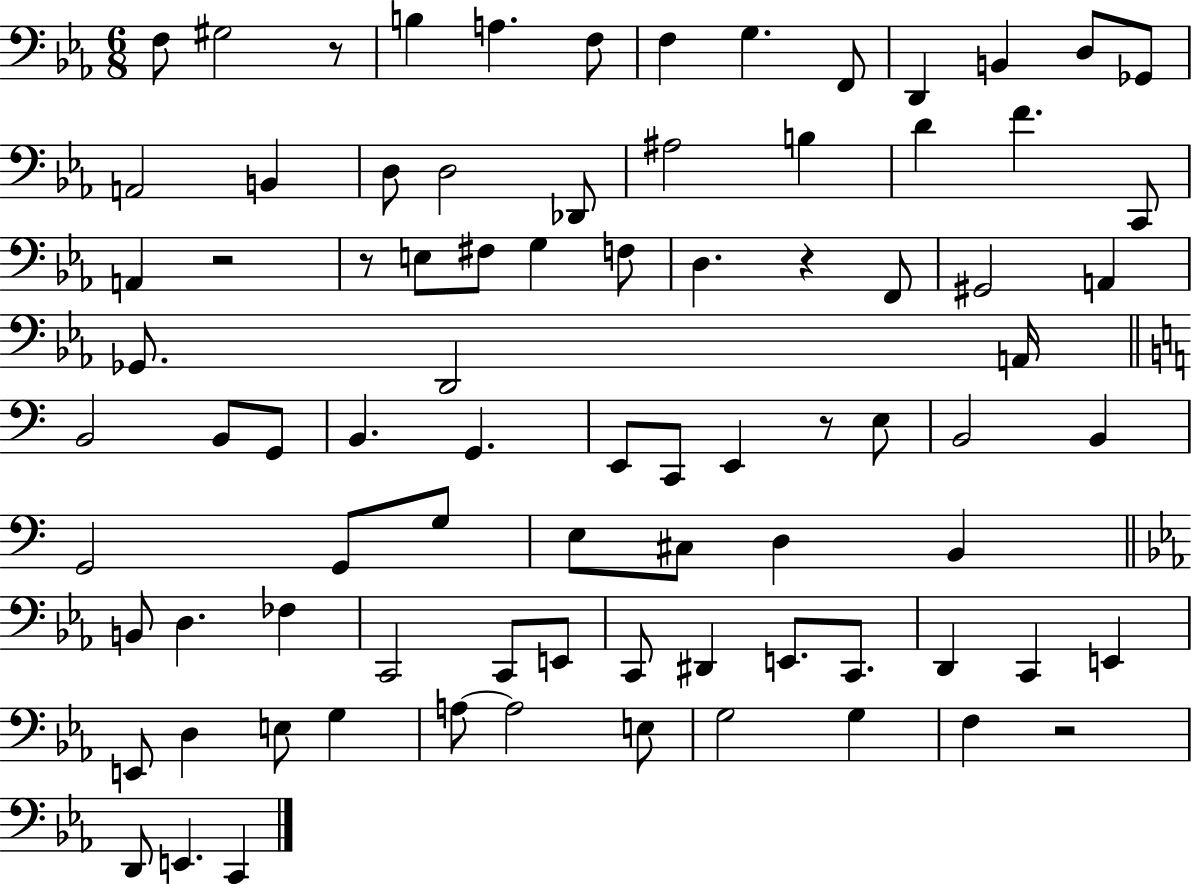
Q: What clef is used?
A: bass